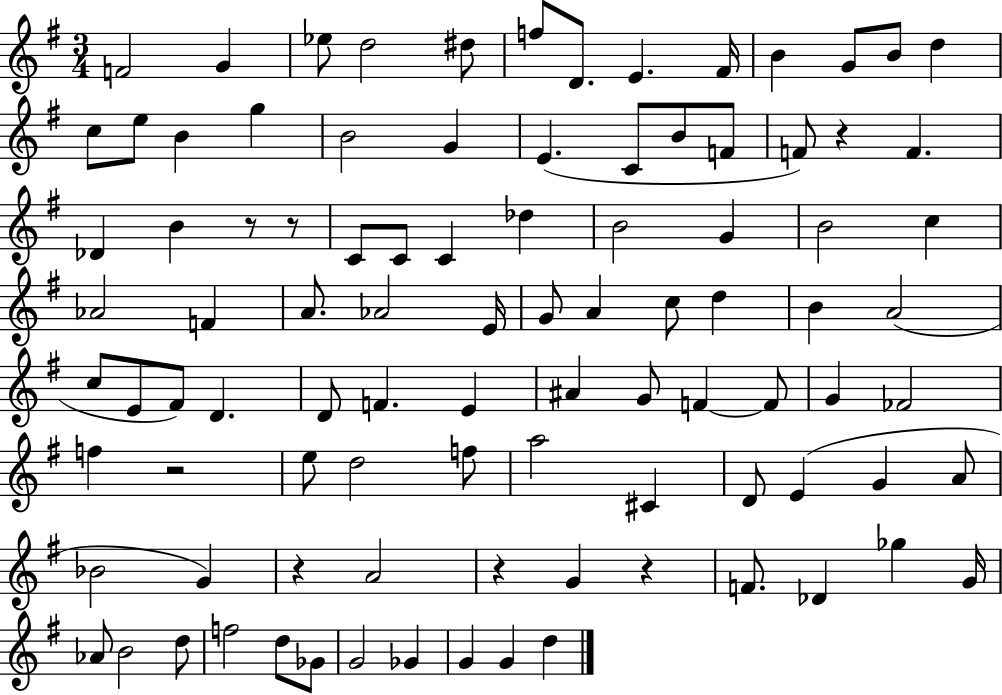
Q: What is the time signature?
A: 3/4